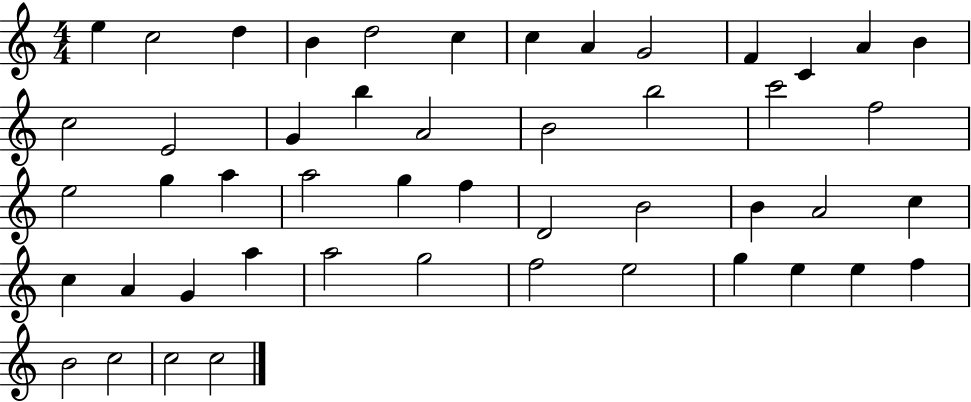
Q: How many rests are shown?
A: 0